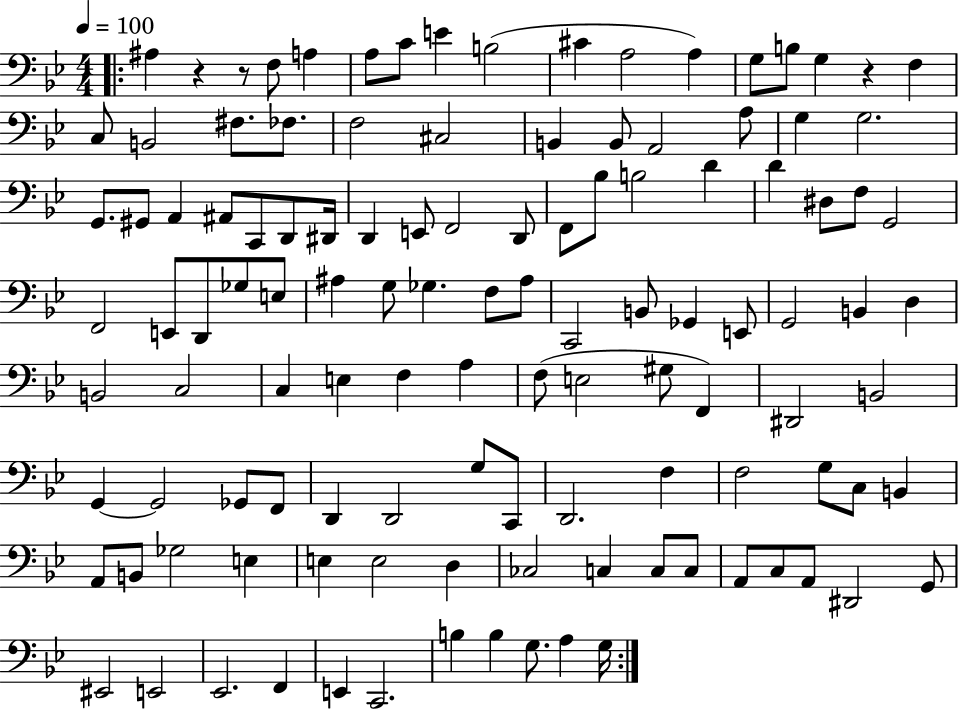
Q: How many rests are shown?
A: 3